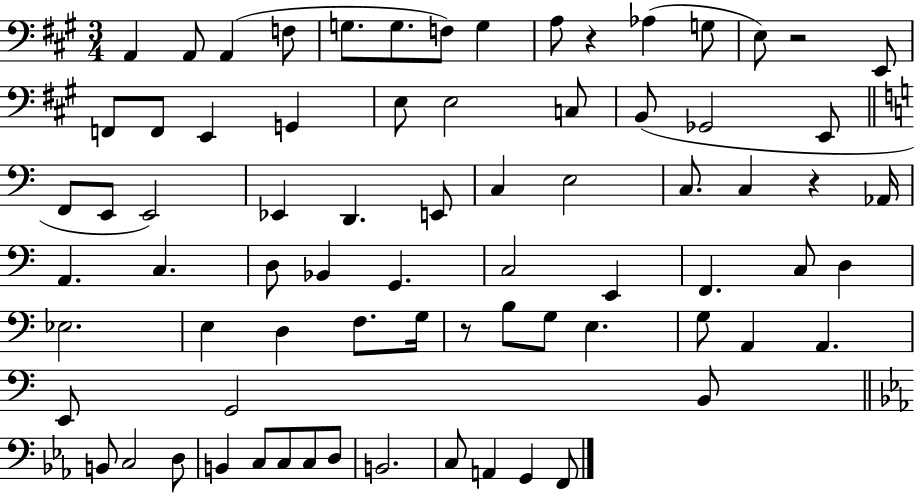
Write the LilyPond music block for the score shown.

{
  \clef bass
  \numericTimeSignature
  \time 3/4
  \key a \major
  a,4 a,8 a,4( f8 | g8. g8. f8) g4 | a8 r4 aes4( g8 | e8) r2 e,8 | \break f,8 f,8 e,4 g,4 | e8 e2 c8 | b,8( ges,2 e,8 | \bar "||" \break \key c \major f,8 e,8 e,2) | ees,4 d,4. e,8 | c4 e2 | c8. c4 r4 aes,16 | \break a,4. c4. | d8 bes,4 g,4. | c2 e,4 | f,4. c8 d4 | \break ees2. | e4 d4 f8. g16 | r8 b8 g8 e4. | g8 a,4 a,4. | \break e,8 g,2 b,8 | \bar "||" \break \key ees \major b,8 c2 d8 | b,4 c8 c8 c8 d8 | b,2. | c8 a,4 g,4 f,8 | \break \bar "|."
}